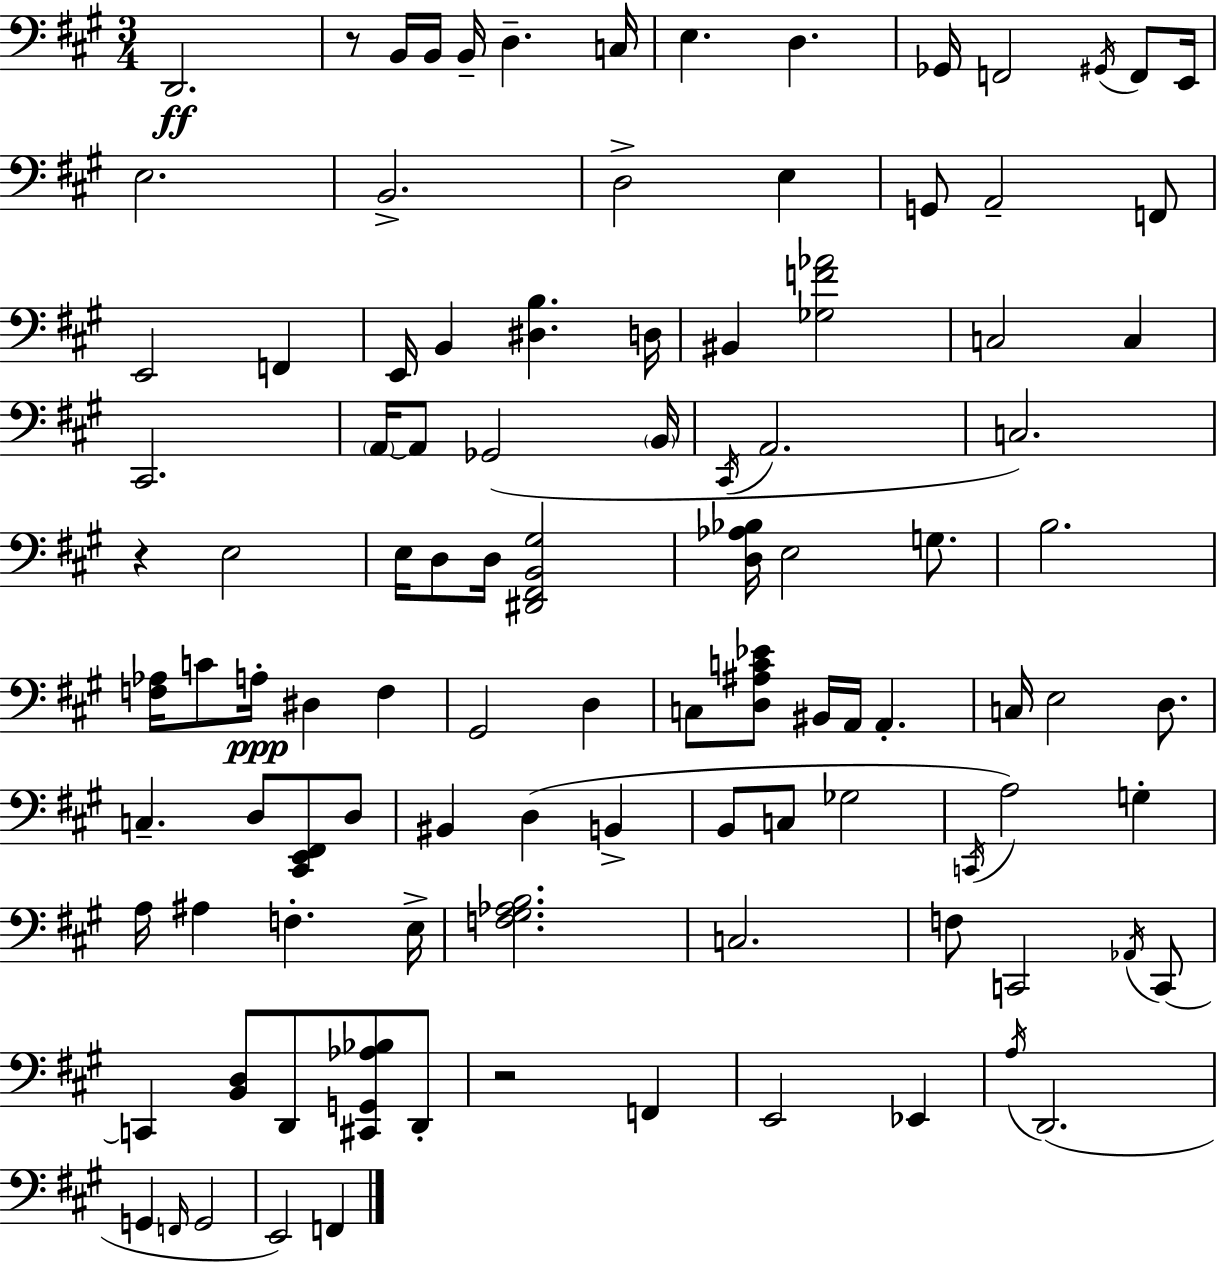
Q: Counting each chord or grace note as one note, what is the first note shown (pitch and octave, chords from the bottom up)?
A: D2